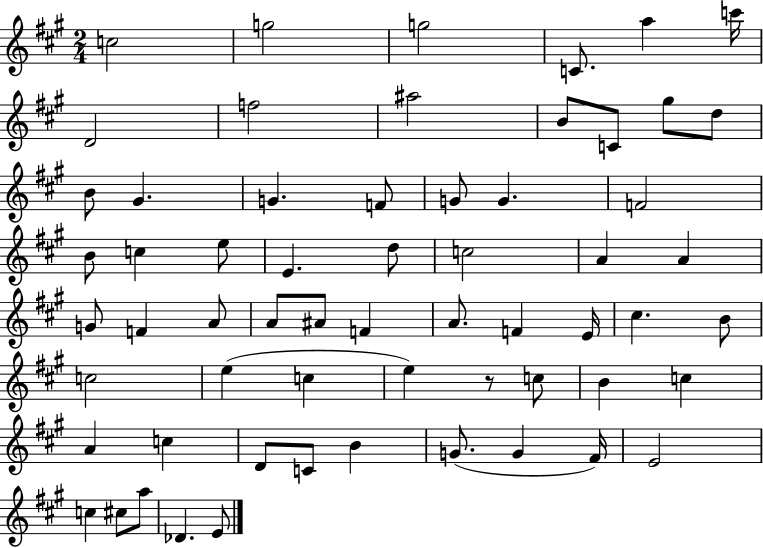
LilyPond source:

{
  \clef treble
  \numericTimeSignature
  \time 2/4
  \key a \major
  c''2 | g''2 | g''2 | c'8. a''4 c'''16 | \break d'2 | f''2 | ais''2 | b'8 c'8 gis''8 d''8 | \break b'8 gis'4. | g'4. f'8 | g'8 g'4. | f'2 | \break b'8 c''4 e''8 | e'4. d''8 | c''2 | a'4 a'4 | \break g'8 f'4 a'8 | a'8 ais'8 f'4 | a'8. f'4 e'16 | cis''4. b'8 | \break c''2 | e''4( c''4 | e''4) r8 c''8 | b'4 c''4 | \break a'4 c''4 | d'8 c'8 b'4 | g'8.( g'4 fis'16) | e'2 | \break c''4 cis''8 a''8 | des'4. e'8 | \bar "|."
}